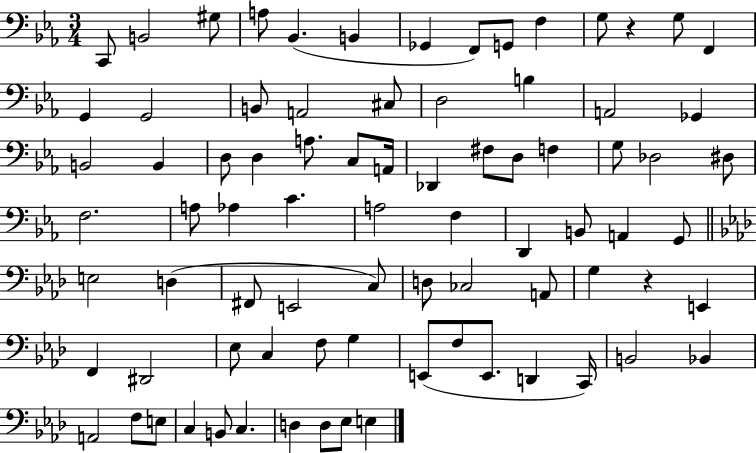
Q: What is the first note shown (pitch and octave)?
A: C2